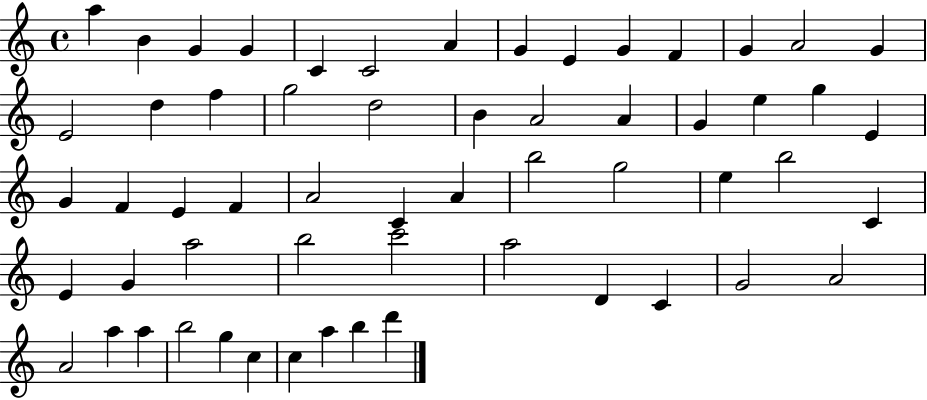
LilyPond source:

{
  \clef treble
  \time 4/4
  \defaultTimeSignature
  \key c \major
  a''4 b'4 g'4 g'4 | c'4 c'2 a'4 | g'4 e'4 g'4 f'4 | g'4 a'2 g'4 | \break e'2 d''4 f''4 | g''2 d''2 | b'4 a'2 a'4 | g'4 e''4 g''4 e'4 | \break g'4 f'4 e'4 f'4 | a'2 c'4 a'4 | b''2 g''2 | e''4 b''2 c'4 | \break e'4 g'4 a''2 | b''2 c'''2 | a''2 d'4 c'4 | g'2 a'2 | \break a'2 a''4 a''4 | b''2 g''4 c''4 | c''4 a''4 b''4 d'''4 | \bar "|."
}